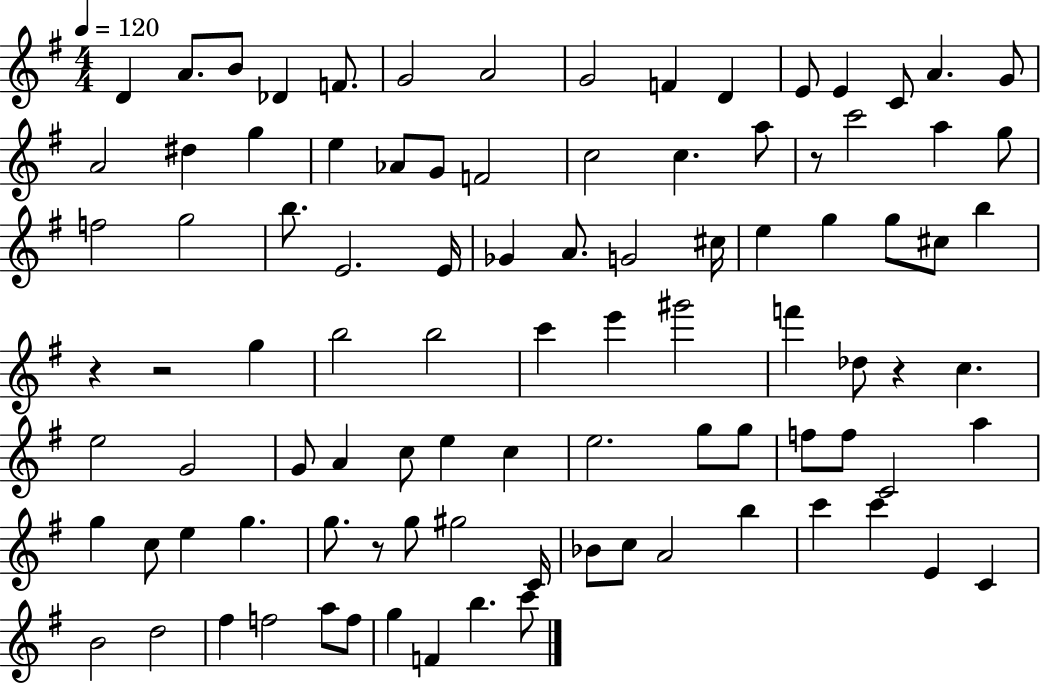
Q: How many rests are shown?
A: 5